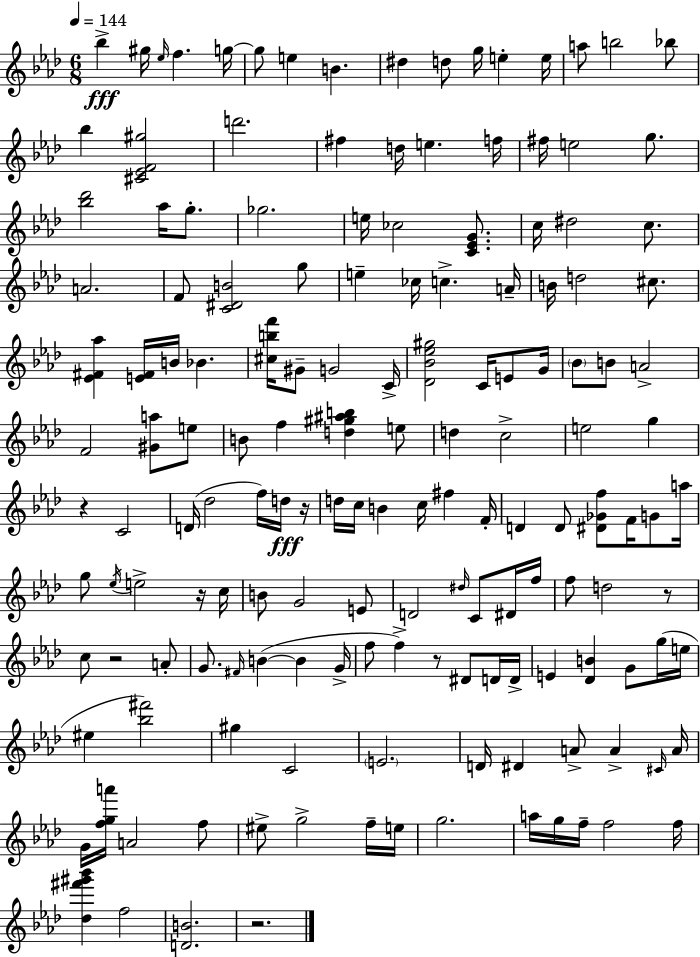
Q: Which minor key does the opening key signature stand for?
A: F minor